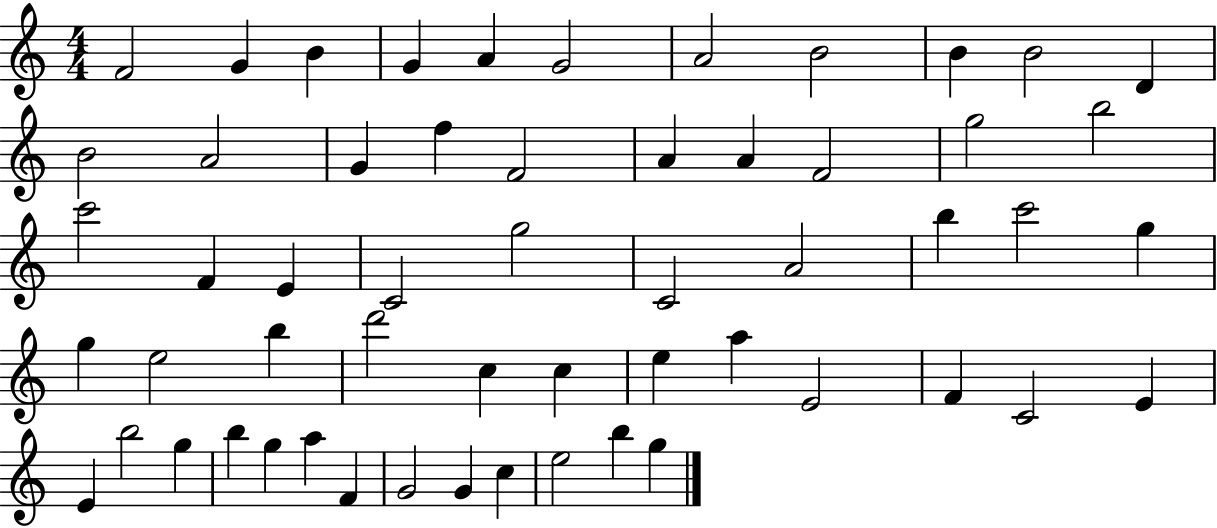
{
  \clef treble
  \numericTimeSignature
  \time 4/4
  \key c \major
  f'2 g'4 b'4 | g'4 a'4 g'2 | a'2 b'2 | b'4 b'2 d'4 | \break b'2 a'2 | g'4 f''4 f'2 | a'4 a'4 f'2 | g''2 b''2 | \break c'''2 f'4 e'4 | c'2 g''2 | c'2 a'2 | b''4 c'''2 g''4 | \break g''4 e''2 b''4 | d'''2 c''4 c''4 | e''4 a''4 e'2 | f'4 c'2 e'4 | \break e'4 b''2 g''4 | b''4 g''4 a''4 f'4 | g'2 g'4 c''4 | e''2 b''4 g''4 | \break \bar "|."
}